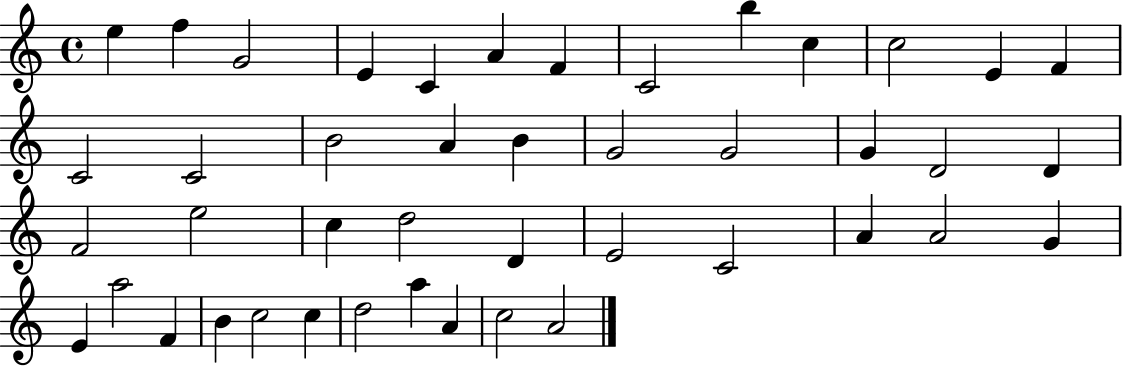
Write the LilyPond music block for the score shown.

{
  \clef treble
  \time 4/4
  \defaultTimeSignature
  \key c \major
  e''4 f''4 g'2 | e'4 c'4 a'4 f'4 | c'2 b''4 c''4 | c''2 e'4 f'4 | \break c'2 c'2 | b'2 a'4 b'4 | g'2 g'2 | g'4 d'2 d'4 | \break f'2 e''2 | c''4 d''2 d'4 | e'2 c'2 | a'4 a'2 g'4 | \break e'4 a''2 f'4 | b'4 c''2 c''4 | d''2 a''4 a'4 | c''2 a'2 | \break \bar "|."
}